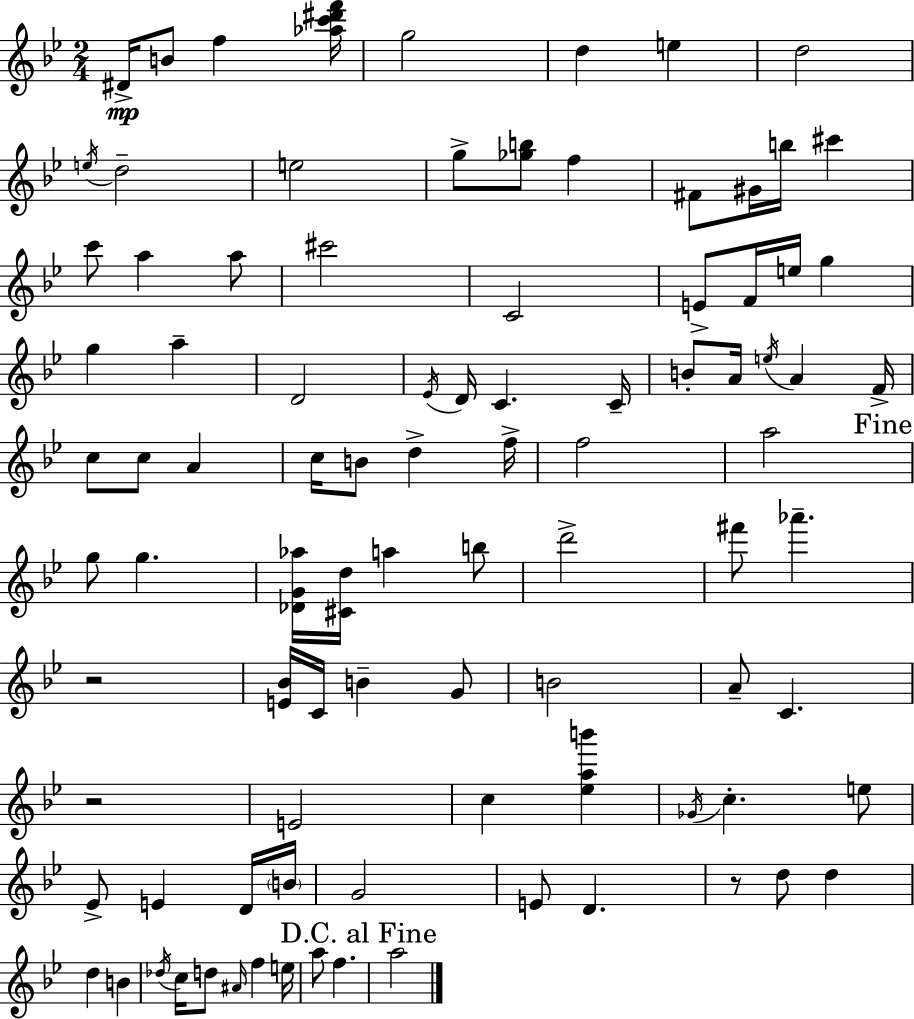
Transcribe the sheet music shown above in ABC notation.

X:1
T:
M:2/4
L:1/8
K:Bb
!mp!!accent!^D/2 =B f2 [_ac'^d'f']/2 | g4 | d2 =e2 | d4 |
{/=e/2} !tenuto!d4 | =e4 | !accent!g [_g=b] f2 | ^F ^G/2 =b/2 ^c'2 |
c' a2 a | ^c'4 | C4 | !accent!=E F/2 =e/2 g2 |
g2 !tenuto!a2 | D4 | {/E/2} D/2 C3 !tenuto!C/2 | .=B A/2 {/=e/2} A2 !accent!F/2 |
c c A2 | c/2 =B !accent!d2 !accent!f/2 | f4 | a4 "^Fine"|
g g3 | [_DG_a]/2 [^C=d]/2 =a2 =b | !accent!d'4 | ^f' !tenuto!_a'3 |
z4 | [=EB]/2 C/2 !tenuto!=B2 G | =B4 | !tenuto!A C3 |
z4 | =E4 | c2 [ea=b']2 | {/_G/2} .c3 =e |
!accent!E =E2 D/2 =B/2 | G4 | =E D3 | z d d2 |
d2 =B2 | {/_d/2} c/2 =d {^A/2} f2 =e/2 | a f3 | a4 "^D.C. al Fine"|]